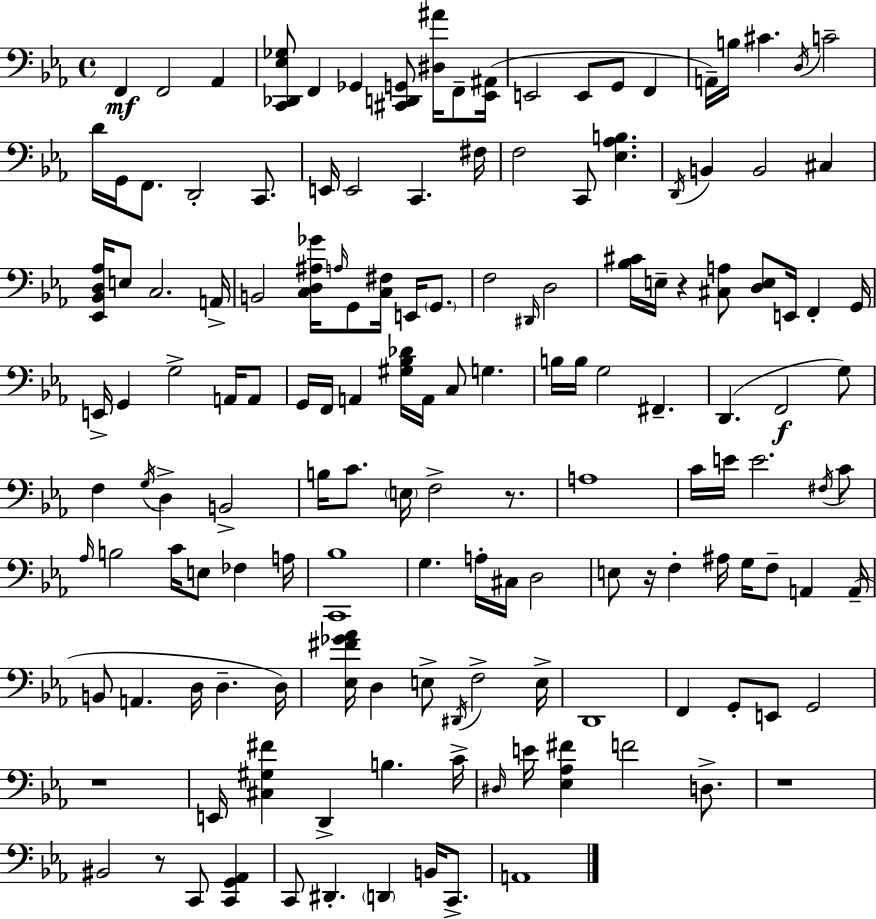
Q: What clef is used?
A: bass